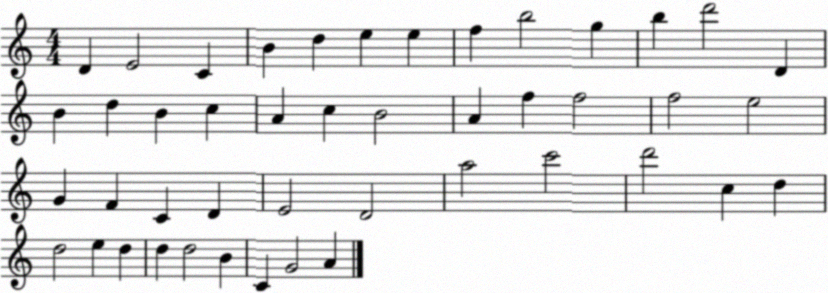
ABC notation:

X:1
T:
M:4/4
L:1/8
K:C
D2 E4 C2 | B2 d2 e2 e2 | f2 b4 g2 | b2 d'4 D2 |
B2 d2 B2 c2 | A2 c2 B4 | A2 f2 f4 | f4 e4 |
G2 F2 C2 D2 | E4 D4 | a4 c'4 | d'4 c2 d2 |
d4 e2 d2 | d2 d4 B2 | C2 G4 A2 |]